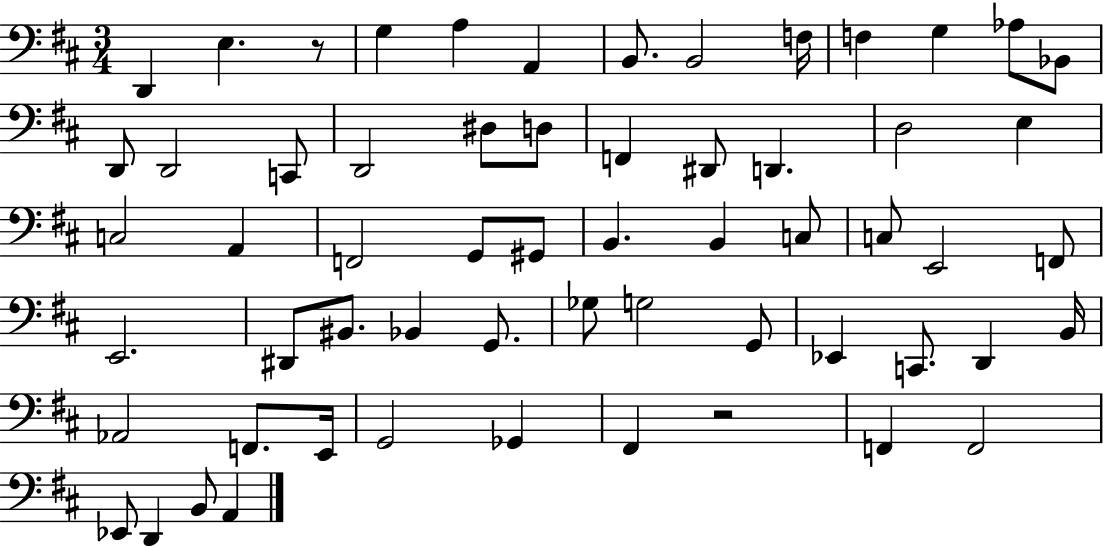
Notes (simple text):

D2/q E3/q. R/e G3/q A3/q A2/q B2/e. B2/h F3/s F3/q G3/q Ab3/e Bb2/e D2/e D2/h C2/e D2/h D#3/e D3/e F2/q D#2/e D2/q. D3/h E3/q C3/h A2/q F2/h G2/e G#2/e B2/q. B2/q C3/e C3/e E2/h F2/e E2/h. D#2/e B#2/e. Bb2/q G2/e. Gb3/e G3/h G2/e Eb2/q C2/e. D2/q B2/s Ab2/h F2/e. E2/s G2/h Gb2/q F#2/q R/h F2/q F2/h Eb2/e D2/q B2/e A2/q